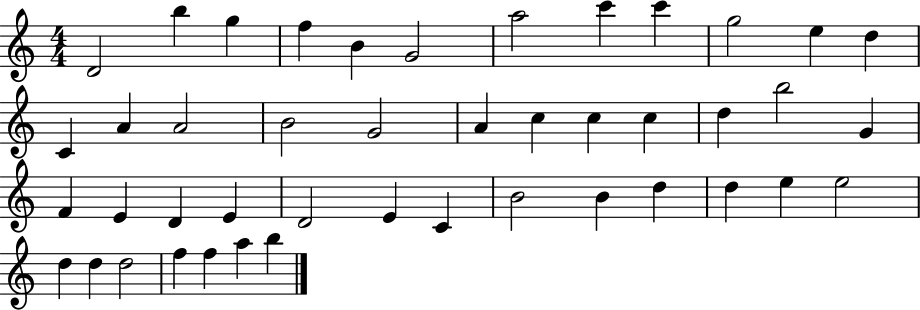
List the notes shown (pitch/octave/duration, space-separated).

D4/h B5/q G5/q F5/q B4/q G4/h A5/h C6/q C6/q G5/h E5/q D5/q C4/q A4/q A4/h B4/h G4/h A4/q C5/q C5/q C5/q D5/q B5/h G4/q F4/q E4/q D4/q E4/q D4/h E4/q C4/q B4/h B4/q D5/q D5/q E5/q E5/h D5/q D5/q D5/h F5/q F5/q A5/q B5/q